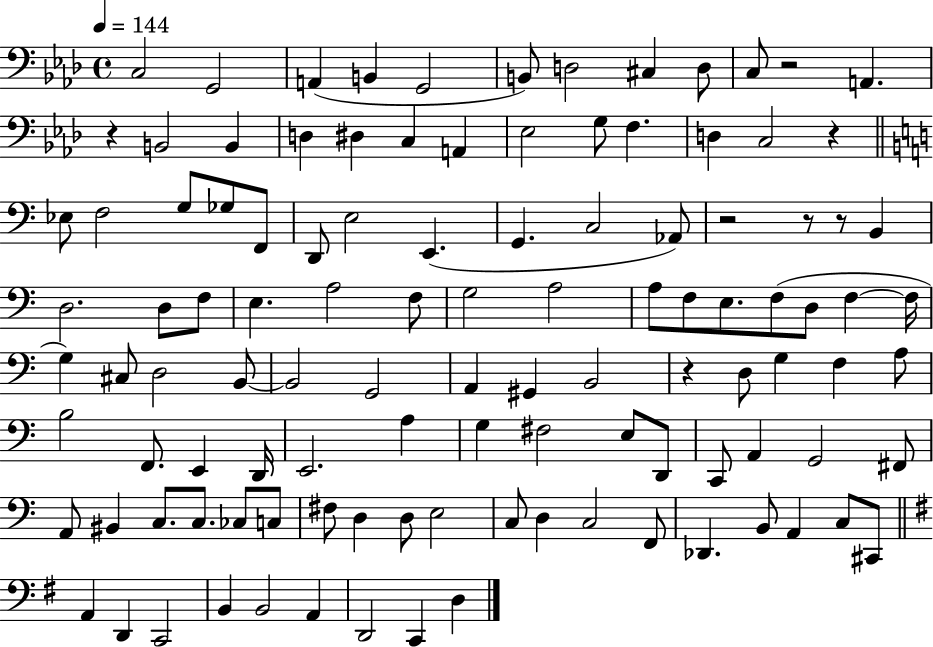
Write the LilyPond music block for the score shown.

{
  \clef bass
  \time 4/4
  \defaultTimeSignature
  \key aes \major
  \tempo 4 = 144
  c2 g,2 | a,4( b,4 g,2 | b,8) d2 cis4 d8 | c8 r2 a,4. | \break r4 b,2 b,4 | d4 dis4 c4 a,4 | ees2 g8 f4. | d4 c2 r4 | \break \bar "||" \break \key c \major ees8 f2 g8 ges8 f,8 | d,8 e2 e,4.( | g,4. c2 aes,8) | r2 r8 r8 b,4 | \break d2. d8 f8 | e4. a2 f8 | g2 a2 | a8 f8 e8. f8( d8 f4~ f16 | \break g4) cis8 d2 b,8~ | b,2 g,2 | a,4 gis,4 b,2 | r4 d8 g4 f4 a8 | \break b2 f,8. e,4 d,16 | e,2. a4 | g4 fis2 e8 d,8 | c,8 a,4 g,2 fis,8 | \break a,8 bis,4 c8. c8. ces8 c8 | fis8 d4 d8 e2 | c8 d4 c2 f,8 | des,4. b,8 a,4 c8 cis,8 | \break \bar "||" \break \key e \minor a,4 d,4 c,2 | b,4 b,2 a,4 | d,2 c,4 d4 | \bar "|."
}